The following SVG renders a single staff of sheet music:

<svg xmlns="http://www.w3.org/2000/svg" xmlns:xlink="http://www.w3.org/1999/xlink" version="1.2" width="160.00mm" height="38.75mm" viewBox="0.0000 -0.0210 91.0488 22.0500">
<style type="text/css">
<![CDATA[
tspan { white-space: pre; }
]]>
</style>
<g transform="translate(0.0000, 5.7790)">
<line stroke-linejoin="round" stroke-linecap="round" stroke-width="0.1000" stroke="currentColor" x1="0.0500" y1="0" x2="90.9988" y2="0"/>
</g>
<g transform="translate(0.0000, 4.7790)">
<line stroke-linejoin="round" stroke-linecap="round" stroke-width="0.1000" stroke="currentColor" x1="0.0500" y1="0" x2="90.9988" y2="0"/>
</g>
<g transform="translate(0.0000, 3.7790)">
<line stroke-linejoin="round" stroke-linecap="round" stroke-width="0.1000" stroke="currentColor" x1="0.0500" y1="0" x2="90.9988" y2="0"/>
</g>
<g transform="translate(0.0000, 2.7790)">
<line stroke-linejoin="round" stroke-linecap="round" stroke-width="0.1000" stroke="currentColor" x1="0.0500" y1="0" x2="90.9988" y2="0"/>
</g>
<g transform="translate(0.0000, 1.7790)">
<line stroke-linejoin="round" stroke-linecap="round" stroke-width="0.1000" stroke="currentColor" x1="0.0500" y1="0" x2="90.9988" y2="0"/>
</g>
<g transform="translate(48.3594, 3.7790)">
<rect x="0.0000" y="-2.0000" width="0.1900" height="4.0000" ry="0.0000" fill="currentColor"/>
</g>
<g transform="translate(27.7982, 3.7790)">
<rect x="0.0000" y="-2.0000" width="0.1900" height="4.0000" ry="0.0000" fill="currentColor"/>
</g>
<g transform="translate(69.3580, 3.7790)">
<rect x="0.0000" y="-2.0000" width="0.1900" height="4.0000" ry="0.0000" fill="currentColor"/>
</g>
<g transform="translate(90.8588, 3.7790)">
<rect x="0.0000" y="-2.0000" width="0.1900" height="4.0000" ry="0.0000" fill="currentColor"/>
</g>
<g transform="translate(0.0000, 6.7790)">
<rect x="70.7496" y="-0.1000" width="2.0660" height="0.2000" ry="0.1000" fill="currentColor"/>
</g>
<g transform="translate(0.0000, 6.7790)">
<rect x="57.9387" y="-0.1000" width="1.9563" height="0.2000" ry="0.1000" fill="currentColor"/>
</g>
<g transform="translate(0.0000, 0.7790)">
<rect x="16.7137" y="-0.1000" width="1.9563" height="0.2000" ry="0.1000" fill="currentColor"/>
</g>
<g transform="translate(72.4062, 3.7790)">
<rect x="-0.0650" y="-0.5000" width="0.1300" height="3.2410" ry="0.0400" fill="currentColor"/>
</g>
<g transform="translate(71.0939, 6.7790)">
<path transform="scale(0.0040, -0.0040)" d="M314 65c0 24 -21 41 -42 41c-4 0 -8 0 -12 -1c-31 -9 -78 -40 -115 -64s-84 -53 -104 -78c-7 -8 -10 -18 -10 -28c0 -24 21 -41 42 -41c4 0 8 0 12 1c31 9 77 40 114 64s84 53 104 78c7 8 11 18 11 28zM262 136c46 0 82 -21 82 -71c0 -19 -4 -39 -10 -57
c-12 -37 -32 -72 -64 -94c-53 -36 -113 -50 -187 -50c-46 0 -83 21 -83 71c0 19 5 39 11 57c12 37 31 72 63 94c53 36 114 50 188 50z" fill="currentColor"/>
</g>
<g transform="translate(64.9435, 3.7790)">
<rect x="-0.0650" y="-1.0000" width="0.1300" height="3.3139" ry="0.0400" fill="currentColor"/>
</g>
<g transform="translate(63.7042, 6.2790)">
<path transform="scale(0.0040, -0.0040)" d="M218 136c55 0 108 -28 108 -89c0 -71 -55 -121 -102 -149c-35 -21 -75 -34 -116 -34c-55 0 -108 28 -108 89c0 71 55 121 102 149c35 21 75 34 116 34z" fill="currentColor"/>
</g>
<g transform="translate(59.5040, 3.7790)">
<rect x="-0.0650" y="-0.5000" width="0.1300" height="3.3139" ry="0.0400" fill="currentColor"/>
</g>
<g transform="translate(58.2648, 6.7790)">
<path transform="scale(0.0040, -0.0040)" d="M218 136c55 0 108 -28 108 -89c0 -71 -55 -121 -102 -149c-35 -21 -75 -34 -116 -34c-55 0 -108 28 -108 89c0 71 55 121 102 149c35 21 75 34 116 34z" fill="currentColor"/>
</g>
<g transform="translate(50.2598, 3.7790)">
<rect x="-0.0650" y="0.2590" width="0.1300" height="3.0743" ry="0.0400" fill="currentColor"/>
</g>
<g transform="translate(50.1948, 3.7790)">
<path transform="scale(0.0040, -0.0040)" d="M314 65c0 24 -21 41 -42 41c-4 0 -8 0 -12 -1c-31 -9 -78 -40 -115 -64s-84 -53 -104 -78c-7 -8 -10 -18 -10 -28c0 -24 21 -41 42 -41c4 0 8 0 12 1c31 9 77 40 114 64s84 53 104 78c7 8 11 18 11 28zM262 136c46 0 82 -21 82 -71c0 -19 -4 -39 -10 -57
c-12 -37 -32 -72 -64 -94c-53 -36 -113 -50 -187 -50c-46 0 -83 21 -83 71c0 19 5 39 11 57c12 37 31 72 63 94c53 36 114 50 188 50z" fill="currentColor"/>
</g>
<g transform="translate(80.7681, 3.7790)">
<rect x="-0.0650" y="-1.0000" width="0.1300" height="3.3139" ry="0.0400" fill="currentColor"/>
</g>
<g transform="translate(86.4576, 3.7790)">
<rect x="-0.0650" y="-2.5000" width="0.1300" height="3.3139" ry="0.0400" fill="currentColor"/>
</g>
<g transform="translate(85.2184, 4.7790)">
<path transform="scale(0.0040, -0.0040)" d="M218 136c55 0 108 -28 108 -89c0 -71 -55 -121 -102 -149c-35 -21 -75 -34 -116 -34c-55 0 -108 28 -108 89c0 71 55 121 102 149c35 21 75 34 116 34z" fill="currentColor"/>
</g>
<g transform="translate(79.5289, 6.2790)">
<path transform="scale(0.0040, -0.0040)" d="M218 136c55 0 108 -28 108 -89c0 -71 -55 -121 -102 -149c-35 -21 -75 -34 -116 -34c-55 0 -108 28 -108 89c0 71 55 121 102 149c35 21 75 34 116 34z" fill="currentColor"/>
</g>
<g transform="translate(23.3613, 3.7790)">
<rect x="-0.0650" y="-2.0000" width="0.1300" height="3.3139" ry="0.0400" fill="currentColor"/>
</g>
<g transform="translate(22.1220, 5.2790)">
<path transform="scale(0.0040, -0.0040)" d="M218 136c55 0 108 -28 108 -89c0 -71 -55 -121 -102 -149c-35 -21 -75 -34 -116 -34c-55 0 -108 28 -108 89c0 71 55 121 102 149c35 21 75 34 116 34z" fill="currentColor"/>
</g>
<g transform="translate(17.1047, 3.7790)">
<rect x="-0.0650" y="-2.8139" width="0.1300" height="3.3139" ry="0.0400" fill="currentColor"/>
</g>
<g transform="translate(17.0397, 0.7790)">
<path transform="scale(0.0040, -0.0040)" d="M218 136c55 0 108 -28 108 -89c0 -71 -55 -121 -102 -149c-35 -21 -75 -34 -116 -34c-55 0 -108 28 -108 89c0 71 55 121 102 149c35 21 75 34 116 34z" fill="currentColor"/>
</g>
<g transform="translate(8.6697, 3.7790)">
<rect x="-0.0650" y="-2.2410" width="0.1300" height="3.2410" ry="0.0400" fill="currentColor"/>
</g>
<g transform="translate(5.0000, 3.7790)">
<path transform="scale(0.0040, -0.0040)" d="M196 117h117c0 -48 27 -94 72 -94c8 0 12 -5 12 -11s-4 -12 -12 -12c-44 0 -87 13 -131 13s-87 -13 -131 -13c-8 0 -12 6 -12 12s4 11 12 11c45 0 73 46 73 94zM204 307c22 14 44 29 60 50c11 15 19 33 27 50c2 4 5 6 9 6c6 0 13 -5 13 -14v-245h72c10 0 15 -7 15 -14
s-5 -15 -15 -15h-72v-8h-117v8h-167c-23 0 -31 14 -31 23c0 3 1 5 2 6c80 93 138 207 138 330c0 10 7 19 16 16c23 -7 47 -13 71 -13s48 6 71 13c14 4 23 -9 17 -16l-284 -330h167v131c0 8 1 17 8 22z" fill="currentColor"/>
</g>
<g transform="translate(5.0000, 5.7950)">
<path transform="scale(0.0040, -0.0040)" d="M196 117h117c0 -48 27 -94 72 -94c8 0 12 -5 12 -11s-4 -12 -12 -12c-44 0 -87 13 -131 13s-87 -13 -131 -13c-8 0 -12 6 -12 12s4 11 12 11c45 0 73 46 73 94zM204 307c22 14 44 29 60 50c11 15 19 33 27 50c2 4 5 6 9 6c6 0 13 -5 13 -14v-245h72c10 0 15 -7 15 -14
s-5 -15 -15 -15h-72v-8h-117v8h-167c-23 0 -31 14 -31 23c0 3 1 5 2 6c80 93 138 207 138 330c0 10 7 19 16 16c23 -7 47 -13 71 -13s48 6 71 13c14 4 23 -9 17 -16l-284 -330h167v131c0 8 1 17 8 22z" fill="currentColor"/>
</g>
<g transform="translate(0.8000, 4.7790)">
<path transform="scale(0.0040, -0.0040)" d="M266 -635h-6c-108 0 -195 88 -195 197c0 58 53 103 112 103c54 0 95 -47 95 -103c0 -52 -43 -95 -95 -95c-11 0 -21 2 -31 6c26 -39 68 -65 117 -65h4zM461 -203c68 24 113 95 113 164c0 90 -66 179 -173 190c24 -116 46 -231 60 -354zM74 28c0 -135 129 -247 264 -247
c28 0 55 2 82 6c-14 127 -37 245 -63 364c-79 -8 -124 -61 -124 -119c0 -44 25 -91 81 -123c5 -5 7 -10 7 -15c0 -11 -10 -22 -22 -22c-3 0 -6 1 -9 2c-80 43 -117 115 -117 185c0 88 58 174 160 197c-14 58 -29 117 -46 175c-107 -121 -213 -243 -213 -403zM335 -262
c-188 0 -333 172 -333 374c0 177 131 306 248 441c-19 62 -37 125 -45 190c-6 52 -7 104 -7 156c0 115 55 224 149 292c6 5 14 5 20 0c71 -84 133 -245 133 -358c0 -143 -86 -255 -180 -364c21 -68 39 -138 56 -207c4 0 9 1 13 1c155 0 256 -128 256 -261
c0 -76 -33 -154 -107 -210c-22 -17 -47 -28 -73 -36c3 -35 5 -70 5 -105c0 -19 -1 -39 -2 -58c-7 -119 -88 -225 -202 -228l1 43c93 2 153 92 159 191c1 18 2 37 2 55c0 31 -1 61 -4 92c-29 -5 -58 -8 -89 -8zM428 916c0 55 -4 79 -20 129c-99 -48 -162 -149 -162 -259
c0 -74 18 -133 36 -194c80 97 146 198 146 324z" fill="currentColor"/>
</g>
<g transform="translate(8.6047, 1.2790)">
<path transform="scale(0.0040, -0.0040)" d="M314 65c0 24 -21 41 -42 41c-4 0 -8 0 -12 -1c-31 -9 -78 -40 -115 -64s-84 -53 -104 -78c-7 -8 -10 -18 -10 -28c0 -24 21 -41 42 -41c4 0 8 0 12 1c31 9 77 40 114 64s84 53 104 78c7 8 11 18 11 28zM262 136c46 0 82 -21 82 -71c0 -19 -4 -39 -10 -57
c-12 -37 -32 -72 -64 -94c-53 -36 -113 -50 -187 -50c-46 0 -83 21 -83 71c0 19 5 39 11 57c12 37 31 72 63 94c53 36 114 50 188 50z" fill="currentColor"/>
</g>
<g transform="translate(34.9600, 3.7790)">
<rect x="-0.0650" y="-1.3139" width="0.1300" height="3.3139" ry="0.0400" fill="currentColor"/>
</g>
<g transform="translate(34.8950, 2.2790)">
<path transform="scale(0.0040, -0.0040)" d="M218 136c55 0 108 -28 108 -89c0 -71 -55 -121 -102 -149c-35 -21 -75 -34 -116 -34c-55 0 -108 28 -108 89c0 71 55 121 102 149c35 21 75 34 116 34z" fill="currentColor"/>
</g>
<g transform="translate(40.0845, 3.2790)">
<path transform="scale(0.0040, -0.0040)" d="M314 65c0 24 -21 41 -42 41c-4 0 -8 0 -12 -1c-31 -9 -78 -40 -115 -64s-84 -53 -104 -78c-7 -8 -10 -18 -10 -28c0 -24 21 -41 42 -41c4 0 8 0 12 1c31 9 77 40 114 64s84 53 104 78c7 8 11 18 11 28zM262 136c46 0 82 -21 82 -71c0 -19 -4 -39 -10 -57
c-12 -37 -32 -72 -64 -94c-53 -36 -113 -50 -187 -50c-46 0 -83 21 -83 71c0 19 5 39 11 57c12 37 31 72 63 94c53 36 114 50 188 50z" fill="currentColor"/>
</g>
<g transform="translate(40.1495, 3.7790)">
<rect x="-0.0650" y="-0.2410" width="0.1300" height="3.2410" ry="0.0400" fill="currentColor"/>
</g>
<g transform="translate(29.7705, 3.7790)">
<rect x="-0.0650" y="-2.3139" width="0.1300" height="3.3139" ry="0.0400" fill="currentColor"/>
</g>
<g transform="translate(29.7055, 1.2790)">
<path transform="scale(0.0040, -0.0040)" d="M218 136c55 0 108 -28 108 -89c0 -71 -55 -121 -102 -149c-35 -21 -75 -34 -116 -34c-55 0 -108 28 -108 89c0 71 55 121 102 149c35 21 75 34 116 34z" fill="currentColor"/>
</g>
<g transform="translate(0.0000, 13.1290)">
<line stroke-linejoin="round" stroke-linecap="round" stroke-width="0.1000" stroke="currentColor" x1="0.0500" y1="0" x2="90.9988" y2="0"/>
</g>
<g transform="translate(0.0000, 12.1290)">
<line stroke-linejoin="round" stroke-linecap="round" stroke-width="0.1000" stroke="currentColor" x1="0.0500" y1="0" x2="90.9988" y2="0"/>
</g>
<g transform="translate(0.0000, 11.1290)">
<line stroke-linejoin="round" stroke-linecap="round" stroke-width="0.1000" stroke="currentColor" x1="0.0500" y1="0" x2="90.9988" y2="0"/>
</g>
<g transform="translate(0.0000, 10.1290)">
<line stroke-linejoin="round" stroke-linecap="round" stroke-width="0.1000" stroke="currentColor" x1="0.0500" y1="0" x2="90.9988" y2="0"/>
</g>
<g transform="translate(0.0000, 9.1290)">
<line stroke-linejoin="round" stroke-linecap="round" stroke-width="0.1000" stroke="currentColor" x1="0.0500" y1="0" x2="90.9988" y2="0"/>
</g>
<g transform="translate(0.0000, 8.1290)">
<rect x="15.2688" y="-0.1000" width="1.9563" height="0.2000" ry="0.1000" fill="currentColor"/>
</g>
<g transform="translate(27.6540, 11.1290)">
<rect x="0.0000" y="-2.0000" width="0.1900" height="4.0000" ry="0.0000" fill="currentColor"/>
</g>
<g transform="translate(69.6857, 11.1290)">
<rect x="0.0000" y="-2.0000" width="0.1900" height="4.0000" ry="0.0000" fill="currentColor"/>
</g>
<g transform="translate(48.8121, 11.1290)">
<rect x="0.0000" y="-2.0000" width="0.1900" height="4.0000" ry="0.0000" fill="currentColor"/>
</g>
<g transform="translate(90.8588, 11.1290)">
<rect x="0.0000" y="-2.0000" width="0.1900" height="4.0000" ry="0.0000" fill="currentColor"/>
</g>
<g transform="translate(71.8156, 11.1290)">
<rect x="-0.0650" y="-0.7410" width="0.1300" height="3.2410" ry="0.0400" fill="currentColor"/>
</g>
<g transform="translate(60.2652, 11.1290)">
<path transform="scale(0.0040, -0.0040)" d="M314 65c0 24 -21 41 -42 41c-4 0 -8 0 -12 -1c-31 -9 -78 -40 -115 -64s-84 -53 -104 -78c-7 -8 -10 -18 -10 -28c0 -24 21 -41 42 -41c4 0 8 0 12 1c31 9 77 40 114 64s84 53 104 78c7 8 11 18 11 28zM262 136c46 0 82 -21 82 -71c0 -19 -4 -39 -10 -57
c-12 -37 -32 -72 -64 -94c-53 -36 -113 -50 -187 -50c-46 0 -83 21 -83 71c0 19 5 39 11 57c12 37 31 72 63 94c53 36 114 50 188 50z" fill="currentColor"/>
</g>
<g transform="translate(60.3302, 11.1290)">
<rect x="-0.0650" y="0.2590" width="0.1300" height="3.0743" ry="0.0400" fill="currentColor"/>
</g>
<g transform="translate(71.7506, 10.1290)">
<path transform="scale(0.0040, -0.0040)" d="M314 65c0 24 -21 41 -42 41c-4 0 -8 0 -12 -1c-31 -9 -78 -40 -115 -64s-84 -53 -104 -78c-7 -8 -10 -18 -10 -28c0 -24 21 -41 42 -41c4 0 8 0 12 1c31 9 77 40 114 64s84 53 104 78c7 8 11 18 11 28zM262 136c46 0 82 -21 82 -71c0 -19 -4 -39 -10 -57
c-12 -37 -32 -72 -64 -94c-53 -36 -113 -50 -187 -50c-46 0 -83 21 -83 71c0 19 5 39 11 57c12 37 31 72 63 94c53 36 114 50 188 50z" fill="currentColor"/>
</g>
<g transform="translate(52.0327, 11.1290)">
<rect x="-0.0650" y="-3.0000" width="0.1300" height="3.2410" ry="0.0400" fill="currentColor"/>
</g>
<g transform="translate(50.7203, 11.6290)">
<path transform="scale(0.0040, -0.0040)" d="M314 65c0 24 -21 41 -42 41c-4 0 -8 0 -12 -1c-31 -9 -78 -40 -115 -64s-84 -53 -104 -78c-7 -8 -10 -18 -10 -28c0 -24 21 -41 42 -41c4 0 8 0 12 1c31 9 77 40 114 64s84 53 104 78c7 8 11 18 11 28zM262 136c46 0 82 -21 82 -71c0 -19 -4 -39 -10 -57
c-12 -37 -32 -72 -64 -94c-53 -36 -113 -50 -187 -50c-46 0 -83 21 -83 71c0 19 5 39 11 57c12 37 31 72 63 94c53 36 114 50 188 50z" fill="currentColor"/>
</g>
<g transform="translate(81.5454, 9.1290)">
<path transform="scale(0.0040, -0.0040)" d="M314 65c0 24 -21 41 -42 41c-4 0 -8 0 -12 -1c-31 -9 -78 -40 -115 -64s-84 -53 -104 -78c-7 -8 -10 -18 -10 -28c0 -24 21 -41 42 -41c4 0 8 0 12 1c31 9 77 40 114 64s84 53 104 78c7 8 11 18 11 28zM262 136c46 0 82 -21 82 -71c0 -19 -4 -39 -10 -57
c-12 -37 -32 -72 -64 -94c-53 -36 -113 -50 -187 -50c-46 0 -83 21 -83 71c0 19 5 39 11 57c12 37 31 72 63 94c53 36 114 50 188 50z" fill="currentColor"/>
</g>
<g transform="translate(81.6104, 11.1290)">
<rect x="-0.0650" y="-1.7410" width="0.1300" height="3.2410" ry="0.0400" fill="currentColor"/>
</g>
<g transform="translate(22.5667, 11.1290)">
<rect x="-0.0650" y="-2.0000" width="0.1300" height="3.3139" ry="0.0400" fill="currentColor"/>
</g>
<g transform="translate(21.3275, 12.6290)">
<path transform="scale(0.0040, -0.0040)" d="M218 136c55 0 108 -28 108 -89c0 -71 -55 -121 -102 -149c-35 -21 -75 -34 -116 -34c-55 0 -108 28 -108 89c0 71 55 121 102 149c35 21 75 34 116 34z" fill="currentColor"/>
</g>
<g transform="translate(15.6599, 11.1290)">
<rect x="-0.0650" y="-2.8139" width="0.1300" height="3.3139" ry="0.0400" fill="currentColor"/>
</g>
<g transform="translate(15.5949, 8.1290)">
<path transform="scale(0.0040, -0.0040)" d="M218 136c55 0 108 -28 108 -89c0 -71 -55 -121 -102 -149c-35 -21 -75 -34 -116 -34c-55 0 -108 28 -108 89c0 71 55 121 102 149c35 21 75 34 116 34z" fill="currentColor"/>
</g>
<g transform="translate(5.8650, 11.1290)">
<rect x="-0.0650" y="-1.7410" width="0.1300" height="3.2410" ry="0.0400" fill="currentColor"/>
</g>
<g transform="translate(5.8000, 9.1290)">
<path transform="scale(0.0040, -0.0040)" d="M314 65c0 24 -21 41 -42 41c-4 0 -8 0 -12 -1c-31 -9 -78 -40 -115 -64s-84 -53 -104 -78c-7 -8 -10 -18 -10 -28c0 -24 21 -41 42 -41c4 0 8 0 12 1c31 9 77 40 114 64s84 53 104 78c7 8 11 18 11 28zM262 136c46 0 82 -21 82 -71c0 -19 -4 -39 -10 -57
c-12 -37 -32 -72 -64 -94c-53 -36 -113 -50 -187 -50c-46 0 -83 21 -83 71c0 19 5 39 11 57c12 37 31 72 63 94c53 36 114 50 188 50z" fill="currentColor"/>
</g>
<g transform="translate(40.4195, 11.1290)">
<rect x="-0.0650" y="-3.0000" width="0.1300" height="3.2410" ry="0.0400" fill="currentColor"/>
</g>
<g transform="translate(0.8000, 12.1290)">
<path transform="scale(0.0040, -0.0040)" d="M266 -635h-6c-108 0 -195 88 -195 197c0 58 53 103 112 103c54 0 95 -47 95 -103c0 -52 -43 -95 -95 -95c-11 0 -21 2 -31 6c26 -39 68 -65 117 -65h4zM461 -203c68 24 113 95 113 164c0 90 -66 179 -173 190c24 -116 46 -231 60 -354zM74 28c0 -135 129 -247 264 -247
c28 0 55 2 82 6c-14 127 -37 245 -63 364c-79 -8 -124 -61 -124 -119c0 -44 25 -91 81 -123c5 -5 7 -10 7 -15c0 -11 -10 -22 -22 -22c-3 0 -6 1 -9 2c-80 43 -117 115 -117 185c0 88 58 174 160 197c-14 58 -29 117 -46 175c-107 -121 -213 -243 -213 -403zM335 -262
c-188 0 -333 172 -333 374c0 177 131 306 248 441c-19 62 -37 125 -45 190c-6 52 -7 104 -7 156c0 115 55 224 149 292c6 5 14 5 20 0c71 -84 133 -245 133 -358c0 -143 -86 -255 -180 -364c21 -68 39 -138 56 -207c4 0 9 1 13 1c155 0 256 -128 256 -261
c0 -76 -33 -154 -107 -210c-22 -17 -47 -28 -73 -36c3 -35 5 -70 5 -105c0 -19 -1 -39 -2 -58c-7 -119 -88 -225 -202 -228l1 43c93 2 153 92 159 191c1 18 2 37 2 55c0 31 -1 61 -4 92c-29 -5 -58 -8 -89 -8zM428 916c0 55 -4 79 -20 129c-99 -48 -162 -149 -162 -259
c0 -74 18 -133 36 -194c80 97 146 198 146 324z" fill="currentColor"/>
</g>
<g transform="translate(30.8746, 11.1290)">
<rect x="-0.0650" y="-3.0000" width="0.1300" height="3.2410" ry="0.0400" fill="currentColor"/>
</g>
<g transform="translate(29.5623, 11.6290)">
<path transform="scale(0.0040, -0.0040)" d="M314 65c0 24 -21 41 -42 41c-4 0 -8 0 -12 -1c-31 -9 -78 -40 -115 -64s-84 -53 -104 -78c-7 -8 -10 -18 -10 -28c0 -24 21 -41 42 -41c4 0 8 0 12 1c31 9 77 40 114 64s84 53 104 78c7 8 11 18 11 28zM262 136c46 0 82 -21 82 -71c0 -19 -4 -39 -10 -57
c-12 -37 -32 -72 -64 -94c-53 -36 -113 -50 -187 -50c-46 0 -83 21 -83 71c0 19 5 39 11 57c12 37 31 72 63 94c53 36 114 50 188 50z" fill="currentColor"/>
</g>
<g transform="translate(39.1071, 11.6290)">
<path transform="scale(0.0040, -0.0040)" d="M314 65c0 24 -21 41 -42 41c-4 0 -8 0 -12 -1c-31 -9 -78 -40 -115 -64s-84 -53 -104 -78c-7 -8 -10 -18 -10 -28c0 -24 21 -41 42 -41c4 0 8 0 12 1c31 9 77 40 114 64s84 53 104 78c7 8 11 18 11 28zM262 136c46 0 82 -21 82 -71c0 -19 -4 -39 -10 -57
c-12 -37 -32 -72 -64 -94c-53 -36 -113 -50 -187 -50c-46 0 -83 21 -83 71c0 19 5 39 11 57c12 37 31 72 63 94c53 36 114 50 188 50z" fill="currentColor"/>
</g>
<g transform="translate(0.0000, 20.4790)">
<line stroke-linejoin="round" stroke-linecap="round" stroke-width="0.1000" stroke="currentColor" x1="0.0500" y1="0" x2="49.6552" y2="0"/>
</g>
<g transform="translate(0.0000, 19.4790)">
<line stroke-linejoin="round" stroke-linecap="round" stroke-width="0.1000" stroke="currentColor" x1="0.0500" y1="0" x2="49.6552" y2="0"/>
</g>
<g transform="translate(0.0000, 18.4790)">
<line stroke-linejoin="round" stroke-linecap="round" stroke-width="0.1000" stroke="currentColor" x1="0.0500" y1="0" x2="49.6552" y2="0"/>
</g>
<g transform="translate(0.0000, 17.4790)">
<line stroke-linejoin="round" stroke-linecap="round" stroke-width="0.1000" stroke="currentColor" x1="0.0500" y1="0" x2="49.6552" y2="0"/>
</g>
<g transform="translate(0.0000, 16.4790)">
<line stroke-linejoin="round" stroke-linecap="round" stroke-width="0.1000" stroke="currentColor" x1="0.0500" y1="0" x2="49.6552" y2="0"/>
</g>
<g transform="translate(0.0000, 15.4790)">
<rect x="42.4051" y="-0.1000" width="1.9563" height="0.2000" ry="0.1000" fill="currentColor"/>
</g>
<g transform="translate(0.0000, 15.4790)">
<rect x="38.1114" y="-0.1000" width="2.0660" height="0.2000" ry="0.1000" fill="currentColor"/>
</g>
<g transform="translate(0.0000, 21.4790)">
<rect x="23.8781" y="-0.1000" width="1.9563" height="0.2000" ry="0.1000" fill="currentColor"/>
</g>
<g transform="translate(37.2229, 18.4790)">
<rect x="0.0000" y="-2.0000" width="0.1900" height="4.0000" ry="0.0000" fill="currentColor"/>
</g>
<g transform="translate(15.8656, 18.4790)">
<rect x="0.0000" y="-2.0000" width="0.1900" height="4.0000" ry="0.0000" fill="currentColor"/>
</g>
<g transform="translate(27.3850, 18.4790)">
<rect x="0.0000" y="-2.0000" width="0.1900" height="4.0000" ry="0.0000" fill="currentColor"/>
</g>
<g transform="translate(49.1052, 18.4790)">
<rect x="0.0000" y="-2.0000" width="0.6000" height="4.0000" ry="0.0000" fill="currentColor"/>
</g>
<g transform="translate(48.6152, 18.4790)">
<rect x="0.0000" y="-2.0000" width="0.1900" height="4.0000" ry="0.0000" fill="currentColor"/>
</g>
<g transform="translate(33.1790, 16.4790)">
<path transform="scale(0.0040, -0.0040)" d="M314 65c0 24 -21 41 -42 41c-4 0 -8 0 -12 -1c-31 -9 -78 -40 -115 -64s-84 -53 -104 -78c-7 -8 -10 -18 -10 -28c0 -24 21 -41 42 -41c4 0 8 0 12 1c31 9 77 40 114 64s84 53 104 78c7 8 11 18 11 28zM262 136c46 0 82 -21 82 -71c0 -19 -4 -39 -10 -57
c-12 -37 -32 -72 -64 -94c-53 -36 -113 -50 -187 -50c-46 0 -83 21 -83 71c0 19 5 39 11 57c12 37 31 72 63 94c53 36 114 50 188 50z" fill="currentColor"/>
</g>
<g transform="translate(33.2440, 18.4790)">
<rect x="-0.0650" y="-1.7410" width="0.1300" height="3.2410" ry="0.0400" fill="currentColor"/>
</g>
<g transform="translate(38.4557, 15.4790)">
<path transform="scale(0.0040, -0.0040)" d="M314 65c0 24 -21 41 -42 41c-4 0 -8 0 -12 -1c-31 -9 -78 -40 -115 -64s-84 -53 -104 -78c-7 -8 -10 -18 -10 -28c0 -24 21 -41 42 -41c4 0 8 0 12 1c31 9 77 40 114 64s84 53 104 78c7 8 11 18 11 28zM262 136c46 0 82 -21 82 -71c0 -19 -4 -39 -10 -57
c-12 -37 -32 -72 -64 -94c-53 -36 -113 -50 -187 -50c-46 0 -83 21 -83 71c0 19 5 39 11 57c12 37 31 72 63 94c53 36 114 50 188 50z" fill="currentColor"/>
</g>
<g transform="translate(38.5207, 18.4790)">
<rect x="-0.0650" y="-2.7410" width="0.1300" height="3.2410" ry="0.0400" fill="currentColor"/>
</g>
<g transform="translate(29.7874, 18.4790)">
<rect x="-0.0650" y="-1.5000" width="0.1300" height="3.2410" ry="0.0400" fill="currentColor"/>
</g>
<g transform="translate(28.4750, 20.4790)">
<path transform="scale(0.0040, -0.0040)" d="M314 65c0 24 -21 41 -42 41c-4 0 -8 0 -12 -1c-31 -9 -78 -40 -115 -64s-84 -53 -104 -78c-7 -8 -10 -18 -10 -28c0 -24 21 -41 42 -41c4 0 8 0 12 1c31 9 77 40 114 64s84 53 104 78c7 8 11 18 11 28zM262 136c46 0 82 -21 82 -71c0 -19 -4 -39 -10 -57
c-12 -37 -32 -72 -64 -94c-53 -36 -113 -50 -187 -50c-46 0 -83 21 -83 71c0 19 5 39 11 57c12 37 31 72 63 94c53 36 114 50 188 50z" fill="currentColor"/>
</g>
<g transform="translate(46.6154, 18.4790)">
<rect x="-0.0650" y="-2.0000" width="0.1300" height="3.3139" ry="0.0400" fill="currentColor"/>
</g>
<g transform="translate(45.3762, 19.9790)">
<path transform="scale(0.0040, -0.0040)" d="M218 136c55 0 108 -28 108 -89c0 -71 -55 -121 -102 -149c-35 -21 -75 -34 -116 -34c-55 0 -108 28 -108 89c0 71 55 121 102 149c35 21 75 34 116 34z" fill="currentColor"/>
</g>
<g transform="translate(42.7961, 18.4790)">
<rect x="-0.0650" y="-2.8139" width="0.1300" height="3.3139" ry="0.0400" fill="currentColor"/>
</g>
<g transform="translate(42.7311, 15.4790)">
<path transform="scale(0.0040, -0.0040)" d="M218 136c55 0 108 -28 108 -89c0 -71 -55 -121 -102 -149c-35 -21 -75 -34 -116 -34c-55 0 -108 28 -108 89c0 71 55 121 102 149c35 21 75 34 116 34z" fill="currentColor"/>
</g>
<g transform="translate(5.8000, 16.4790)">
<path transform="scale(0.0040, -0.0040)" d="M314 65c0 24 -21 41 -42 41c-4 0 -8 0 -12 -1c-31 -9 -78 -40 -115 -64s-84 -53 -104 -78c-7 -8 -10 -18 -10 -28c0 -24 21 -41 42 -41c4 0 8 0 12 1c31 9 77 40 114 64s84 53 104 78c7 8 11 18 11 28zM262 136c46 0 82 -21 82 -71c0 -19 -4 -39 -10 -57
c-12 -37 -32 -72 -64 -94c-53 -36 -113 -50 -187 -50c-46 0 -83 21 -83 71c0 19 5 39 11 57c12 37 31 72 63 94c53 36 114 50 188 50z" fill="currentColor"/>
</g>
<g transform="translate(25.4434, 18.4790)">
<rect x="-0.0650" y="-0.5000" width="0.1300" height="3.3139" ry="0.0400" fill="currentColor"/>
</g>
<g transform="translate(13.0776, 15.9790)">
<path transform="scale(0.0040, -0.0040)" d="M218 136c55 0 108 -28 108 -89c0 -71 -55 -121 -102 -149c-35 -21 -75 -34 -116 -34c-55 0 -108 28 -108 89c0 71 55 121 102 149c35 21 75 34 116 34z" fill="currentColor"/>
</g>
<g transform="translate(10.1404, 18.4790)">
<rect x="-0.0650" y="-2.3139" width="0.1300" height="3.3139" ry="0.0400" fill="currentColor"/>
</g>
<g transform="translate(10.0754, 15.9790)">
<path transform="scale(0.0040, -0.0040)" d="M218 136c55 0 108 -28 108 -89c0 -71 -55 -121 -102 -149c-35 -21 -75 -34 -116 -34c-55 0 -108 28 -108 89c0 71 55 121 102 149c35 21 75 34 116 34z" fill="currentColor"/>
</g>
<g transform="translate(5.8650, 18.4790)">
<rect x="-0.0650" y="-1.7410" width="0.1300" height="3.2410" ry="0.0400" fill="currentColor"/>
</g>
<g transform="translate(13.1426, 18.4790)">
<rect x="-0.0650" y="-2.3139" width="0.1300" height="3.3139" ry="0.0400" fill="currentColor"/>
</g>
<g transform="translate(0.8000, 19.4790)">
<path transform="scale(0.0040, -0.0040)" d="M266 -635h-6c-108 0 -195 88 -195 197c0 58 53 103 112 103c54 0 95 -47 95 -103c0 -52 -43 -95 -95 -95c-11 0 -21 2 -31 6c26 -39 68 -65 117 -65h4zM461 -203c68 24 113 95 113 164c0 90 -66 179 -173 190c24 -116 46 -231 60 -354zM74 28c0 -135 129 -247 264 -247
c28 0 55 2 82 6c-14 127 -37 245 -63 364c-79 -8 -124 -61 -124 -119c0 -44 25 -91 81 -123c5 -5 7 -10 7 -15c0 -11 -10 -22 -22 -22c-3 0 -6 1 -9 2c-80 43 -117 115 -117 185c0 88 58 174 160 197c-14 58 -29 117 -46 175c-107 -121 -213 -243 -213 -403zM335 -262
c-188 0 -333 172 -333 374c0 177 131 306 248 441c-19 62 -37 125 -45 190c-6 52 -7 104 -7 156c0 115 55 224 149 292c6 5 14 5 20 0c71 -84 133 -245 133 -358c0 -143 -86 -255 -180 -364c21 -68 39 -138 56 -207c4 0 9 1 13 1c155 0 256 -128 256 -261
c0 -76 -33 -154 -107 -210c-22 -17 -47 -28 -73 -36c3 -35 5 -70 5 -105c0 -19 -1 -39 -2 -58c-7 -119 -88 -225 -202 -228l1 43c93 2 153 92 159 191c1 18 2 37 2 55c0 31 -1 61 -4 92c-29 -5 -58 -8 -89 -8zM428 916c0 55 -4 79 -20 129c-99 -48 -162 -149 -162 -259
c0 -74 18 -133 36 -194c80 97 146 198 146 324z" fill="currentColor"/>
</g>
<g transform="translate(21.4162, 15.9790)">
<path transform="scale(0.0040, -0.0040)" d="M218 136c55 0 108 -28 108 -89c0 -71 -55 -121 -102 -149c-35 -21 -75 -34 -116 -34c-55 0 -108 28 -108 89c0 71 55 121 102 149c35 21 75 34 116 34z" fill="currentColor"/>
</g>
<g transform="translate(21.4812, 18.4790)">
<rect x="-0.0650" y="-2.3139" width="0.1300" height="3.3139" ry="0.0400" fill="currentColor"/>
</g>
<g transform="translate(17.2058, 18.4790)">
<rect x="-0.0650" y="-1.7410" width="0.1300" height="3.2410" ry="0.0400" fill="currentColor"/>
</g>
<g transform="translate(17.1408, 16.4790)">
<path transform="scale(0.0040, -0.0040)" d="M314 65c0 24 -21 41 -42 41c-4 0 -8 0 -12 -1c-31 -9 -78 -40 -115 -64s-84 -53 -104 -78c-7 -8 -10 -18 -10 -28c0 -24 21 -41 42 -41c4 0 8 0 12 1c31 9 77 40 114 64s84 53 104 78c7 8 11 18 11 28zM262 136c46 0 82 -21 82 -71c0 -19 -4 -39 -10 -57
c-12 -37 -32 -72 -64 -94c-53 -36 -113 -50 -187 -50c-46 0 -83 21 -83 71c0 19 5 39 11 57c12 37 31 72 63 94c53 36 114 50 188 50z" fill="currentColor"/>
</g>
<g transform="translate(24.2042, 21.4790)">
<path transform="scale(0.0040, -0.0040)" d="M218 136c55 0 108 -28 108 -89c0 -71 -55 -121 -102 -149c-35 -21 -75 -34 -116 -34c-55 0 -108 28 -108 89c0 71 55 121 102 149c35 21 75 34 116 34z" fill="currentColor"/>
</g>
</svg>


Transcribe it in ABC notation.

X:1
T:
M:4/4
L:1/8
K:C
g4 a2 F2 | g2 e2 c4 | B4 C2 D2 | C4 D2 G2 |
f4 a2 F2 | A4 A4 | A4 B4 | d4 f4 |
f4 g2 g2 | f4 g2 C2 | E4 f4 | a4 a2 F2 |]